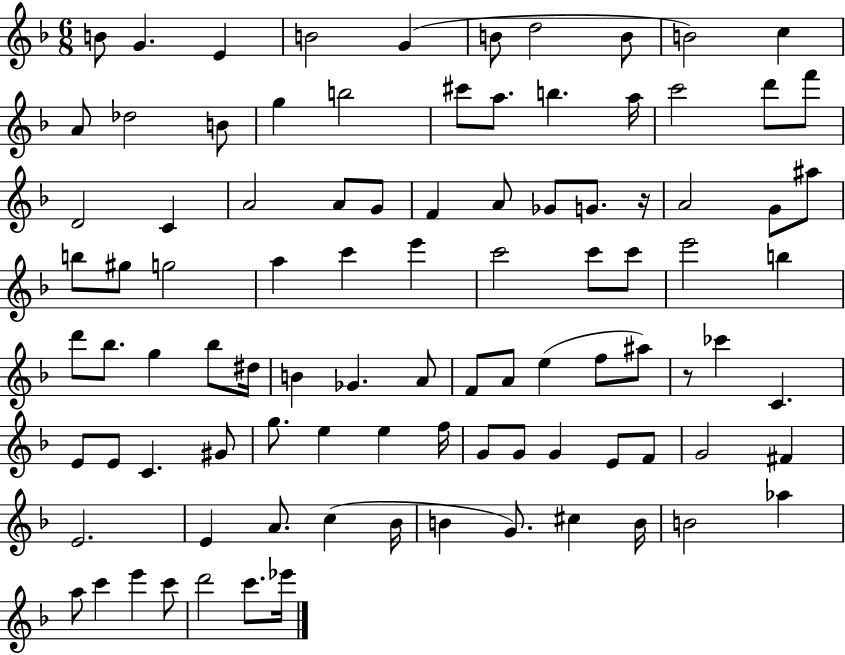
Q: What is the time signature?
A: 6/8